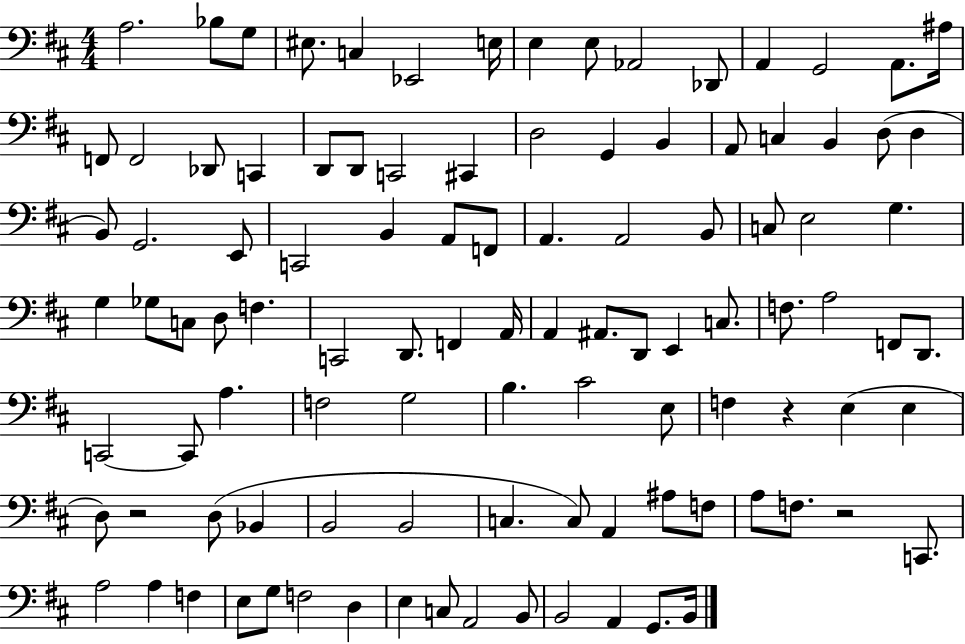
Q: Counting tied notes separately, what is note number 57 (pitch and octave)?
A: E2